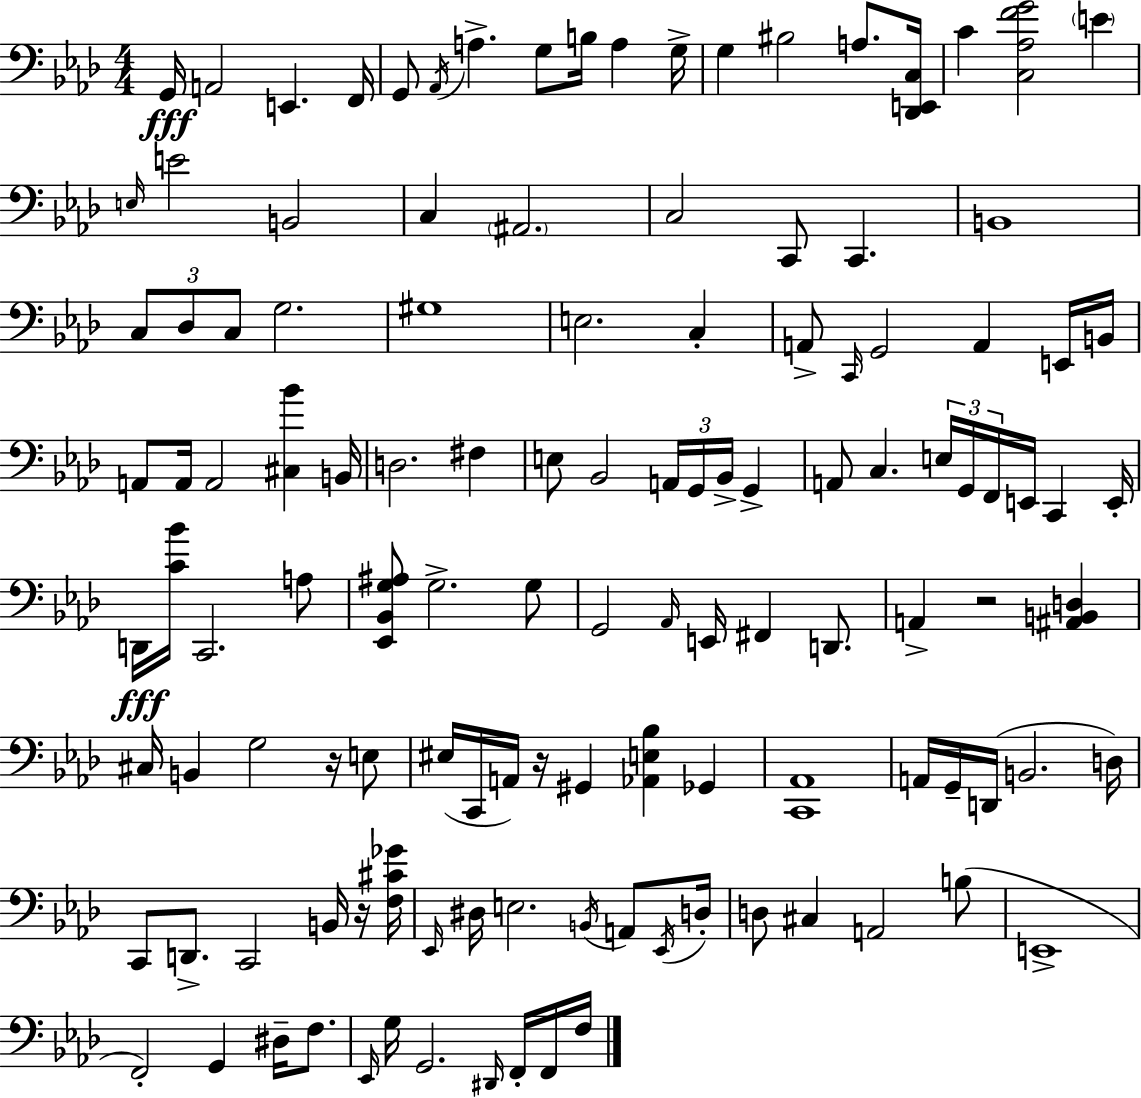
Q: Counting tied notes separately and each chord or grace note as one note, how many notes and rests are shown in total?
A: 123